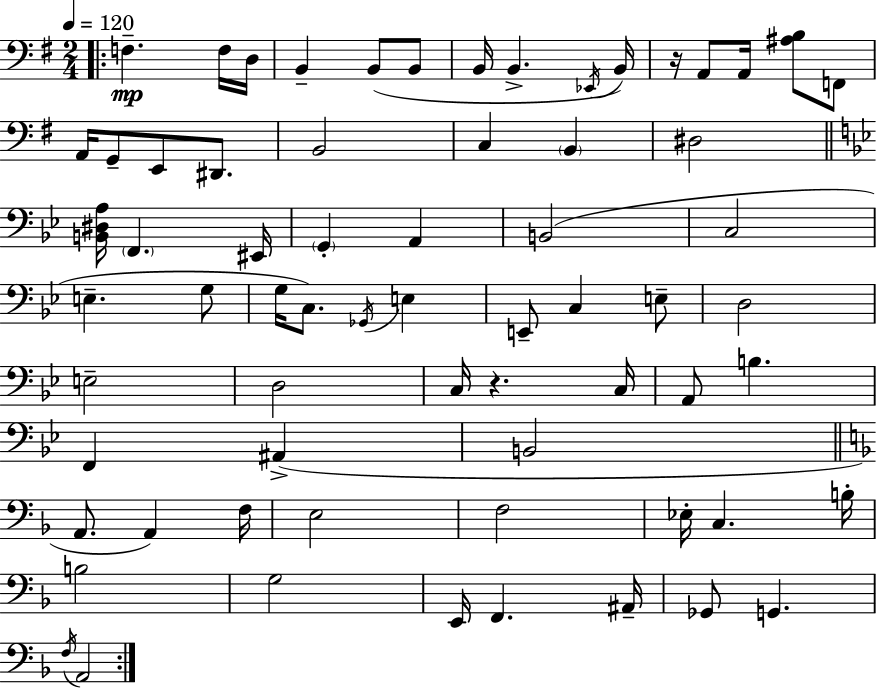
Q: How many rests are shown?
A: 2